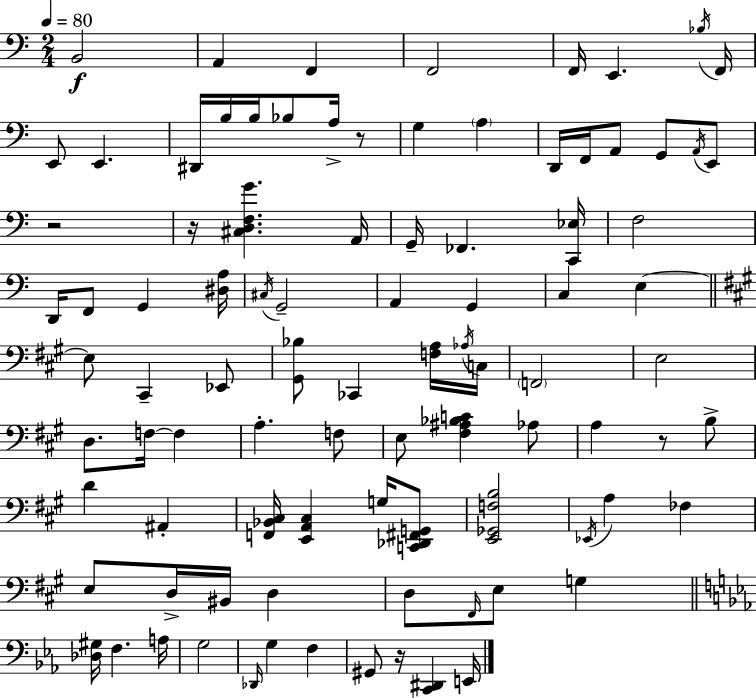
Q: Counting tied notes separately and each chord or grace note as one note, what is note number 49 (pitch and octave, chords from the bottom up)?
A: E3